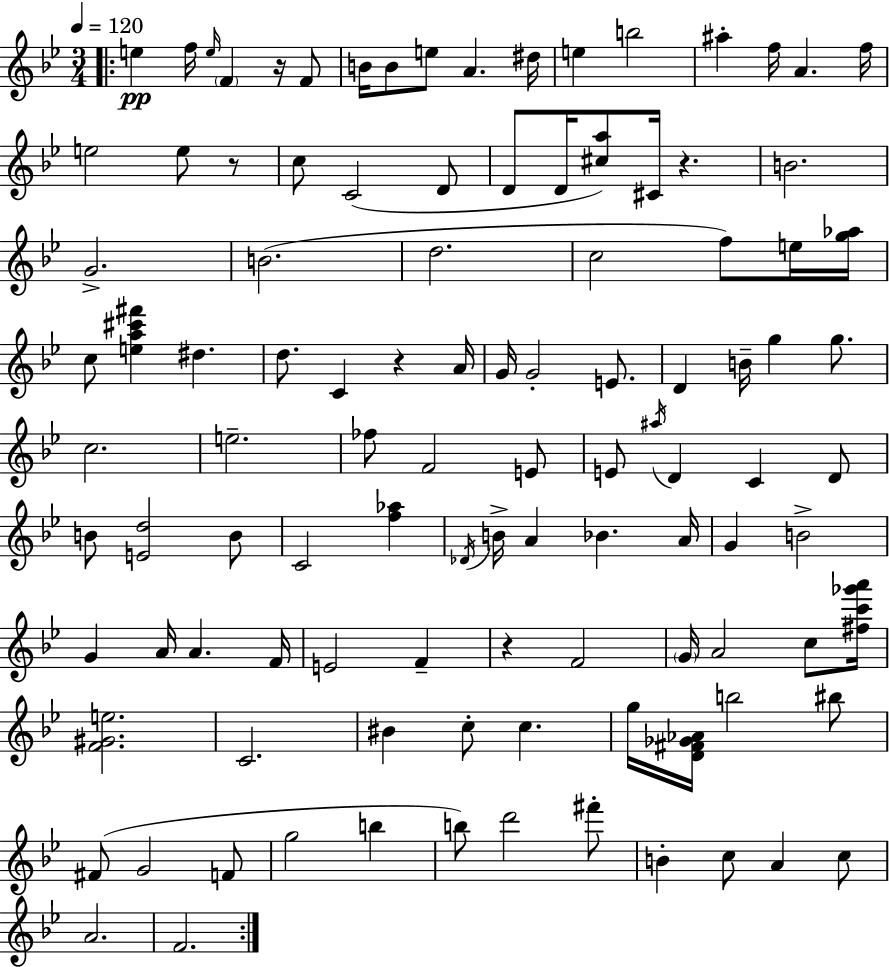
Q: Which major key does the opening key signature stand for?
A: Bb major